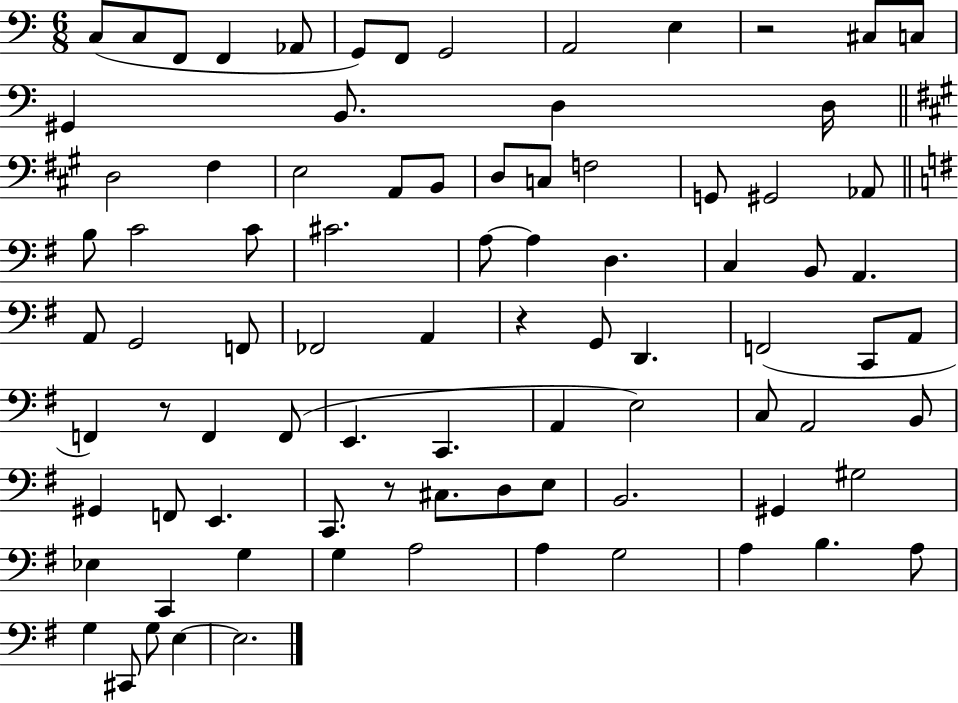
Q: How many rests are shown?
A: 4